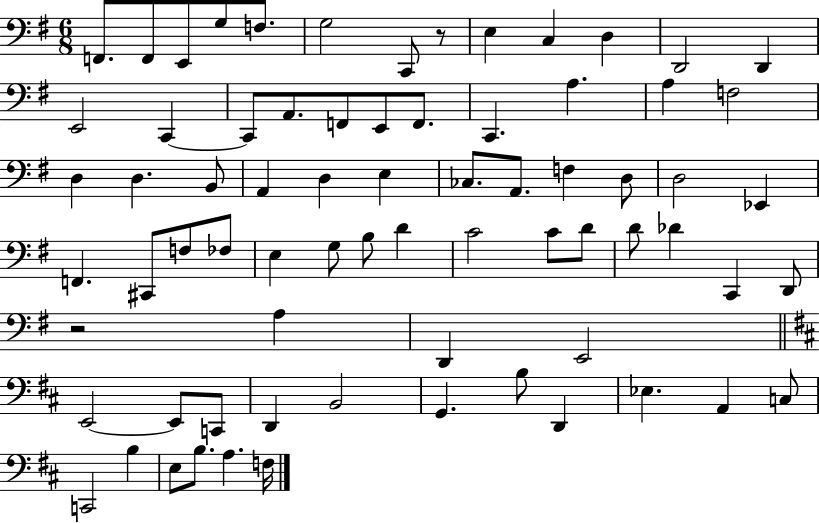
{
  \clef bass
  \numericTimeSignature
  \time 6/8
  \key g \major
  f,8. f,8 e,8 g8 f8. | g2 c,8 r8 | e4 c4 d4 | d,2 d,4 | \break e,2 c,4~ | c,8 a,8. f,8 e,8 f,8. | c,4. a4. | a4 f2 | \break d4 d4. b,8 | a,4 d4 e4 | ces8. a,8. f4 d8 | d2 ees,4 | \break f,4. cis,8 f8 fes8 | e4 g8 b8 d'4 | c'2 c'8 d'8 | d'8 des'4 c,4 d,8 | \break r2 a4 | d,4 e,2 | \bar "||" \break \key d \major e,2~ e,8 c,8 | d,4 b,2 | g,4. b8 d,4 | ees4. a,4 c8 | \break c,2 b4 | e8 b8. a4. f16 | \bar "|."
}